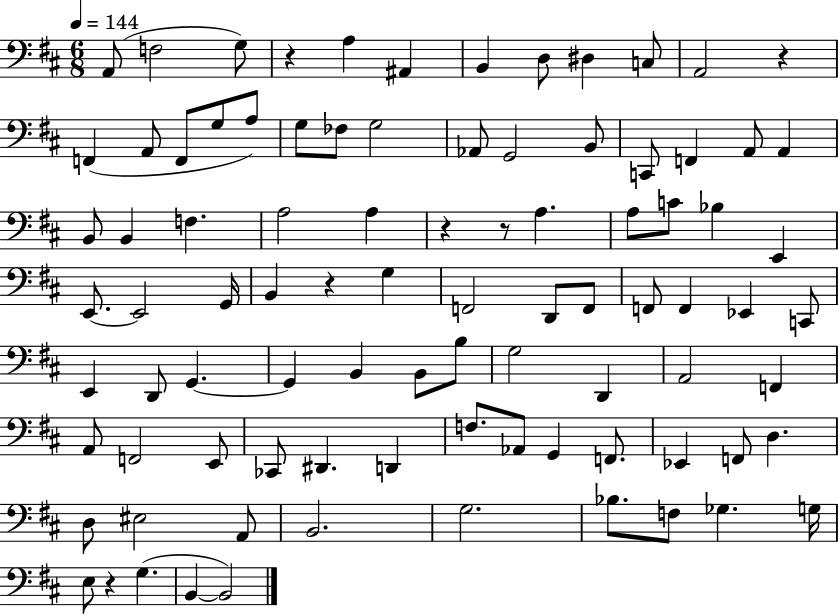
A2/e F3/h G3/e R/q A3/q A#2/q B2/q D3/e D#3/q C3/e A2/h R/q F2/q A2/e F2/e G3/e A3/e G3/e Fb3/e G3/h Ab2/e G2/h B2/e C2/e F2/q A2/e A2/q B2/e B2/q F3/q. A3/h A3/q R/q R/e A3/q. A3/e C4/e Bb3/q E2/q E2/e. E2/h G2/s B2/q R/q G3/q F2/h D2/e F2/e F2/e F2/q Eb2/q C2/e E2/q D2/e G2/q. G2/q B2/q B2/e B3/e G3/h D2/q A2/h F2/q A2/e F2/h E2/e Cb2/e D#2/q. D2/q F3/e. Ab2/e G2/q F2/e. Eb2/q F2/e D3/q. D3/e E#3/h A2/e B2/h. G3/h. Bb3/e. F3/e Gb3/q. G3/s E3/e R/q G3/q. B2/q B2/h